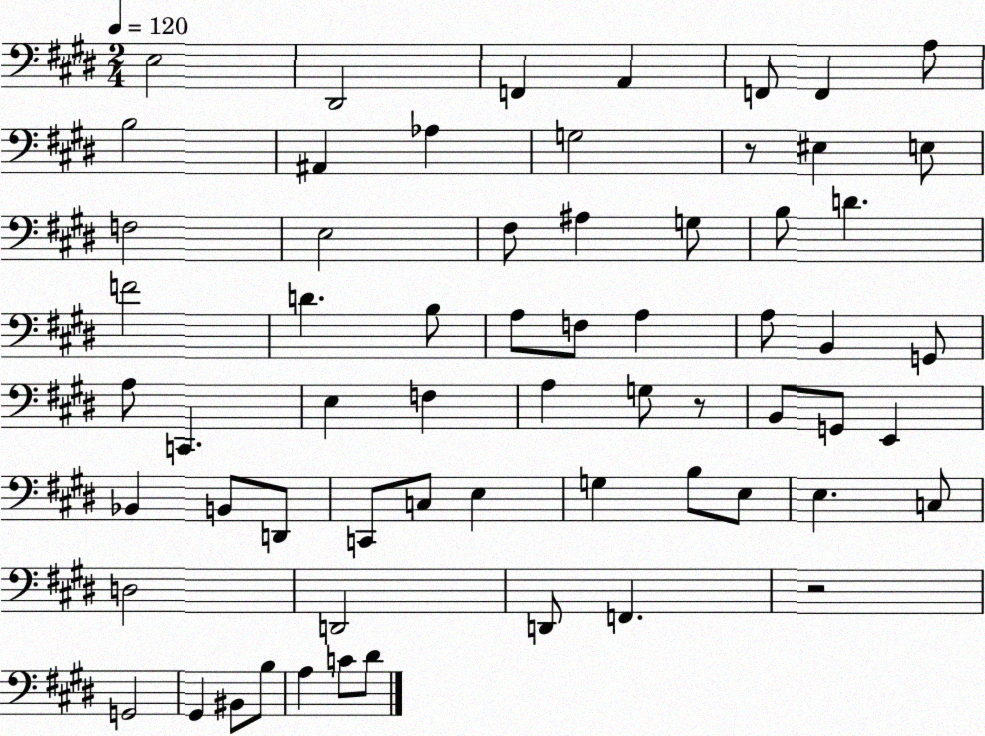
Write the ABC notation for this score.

X:1
T:
M:2/4
L:1/8
Q:1/4=120
K:E clef=bass
E,4 | D,,4 | =F,,2 A,,2 | =F,, =F,,2 A, |
B,4 | ^A,,2 _A,2 | =G,4 | z ^E,2 =E, |
=F,4 | E,4 | F, ^A,2 =G, | B, =D3 |
=F4 | =D3 B, | A, =F, A,2 | A, B,,2 =G,, |
A, =C,,3 | E,2 =F,2 | A,2 =G, z | B,, =G,, E,,2 |
_B,,2 =B,, =D,, | =C,, =C, E,2 | =G,2 B, E, | E,3 =C, |
=D,4 | =D,,4 | =D,, =F,,3 | z4 |
=G,,4 | G,,2 ^B,, =B, | A,2 =C D |]